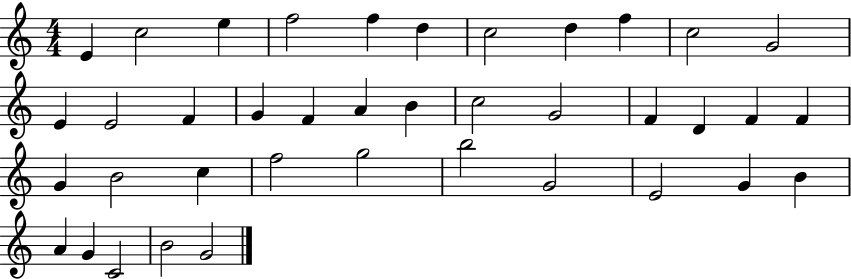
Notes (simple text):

E4/q C5/h E5/q F5/h F5/q D5/q C5/h D5/q F5/q C5/h G4/h E4/q E4/h F4/q G4/q F4/q A4/q B4/q C5/h G4/h F4/q D4/q F4/q F4/q G4/q B4/h C5/q F5/h G5/h B5/h G4/h E4/h G4/q B4/q A4/q G4/q C4/h B4/h G4/h